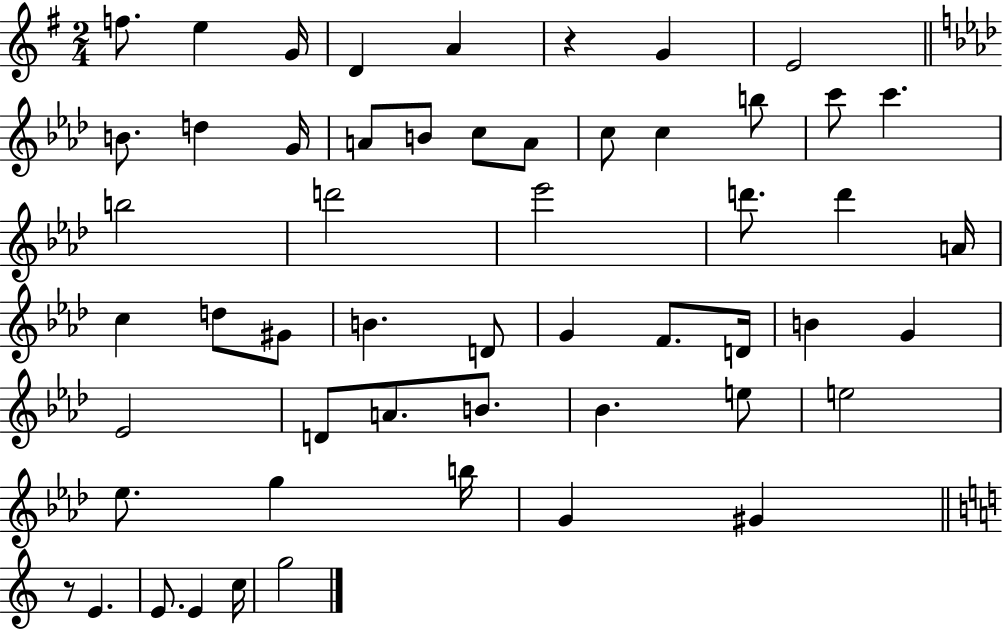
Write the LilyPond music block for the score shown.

{
  \clef treble
  \numericTimeSignature
  \time 2/4
  \key g \major
  f''8. e''4 g'16 | d'4 a'4 | r4 g'4 | e'2 | \break \bar "||" \break \key f \minor b'8. d''4 g'16 | a'8 b'8 c''8 a'8 | c''8 c''4 b''8 | c'''8 c'''4. | \break b''2 | d'''2 | ees'''2 | d'''8. d'''4 a'16 | \break c''4 d''8 gis'8 | b'4. d'8 | g'4 f'8. d'16 | b'4 g'4 | \break ees'2 | d'8 a'8. b'8. | bes'4. e''8 | e''2 | \break ees''8. g''4 b''16 | g'4 gis'4 | \bar "||" \break \key c \major r8 e'4. | e'8. e'4 c''16 | g''2 | \bar "|."
}